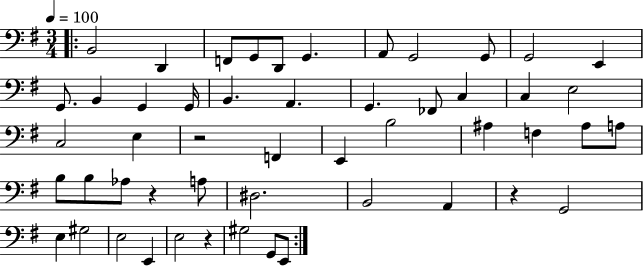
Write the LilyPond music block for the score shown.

{
  \clef bass
  \numericTimeSignature
  \time 3/4
  \key g \major
  \tempo 4 = 100
  \repeat volta 2 { \bar ".|:" b,2 d,4 | f,8 g,8 d,8 g,4. | a,8 g,2 g,8 | g,2 e,4 | \break g,8. b,4 g,4 g,16 | b,4. a,4. | g,4. fes,8 c4 | c4 e2 | \break c2 e4 | r2 f,4 | e,4 b2 | ais4 f4 ais8 a8 | \break b8 b8 aes8 r4 a8 | dis2. | b,2 a,4 | r4 g,2 | \break e4 gis2 | e2 e,4 | e2 r4 | gis2 g,8 e,8 | \break }
}